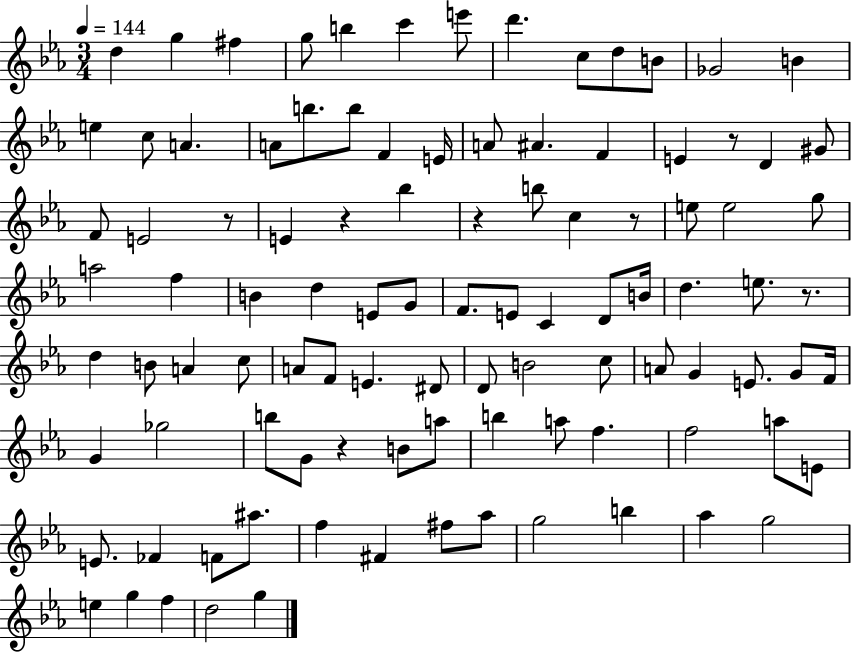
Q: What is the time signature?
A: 3/4